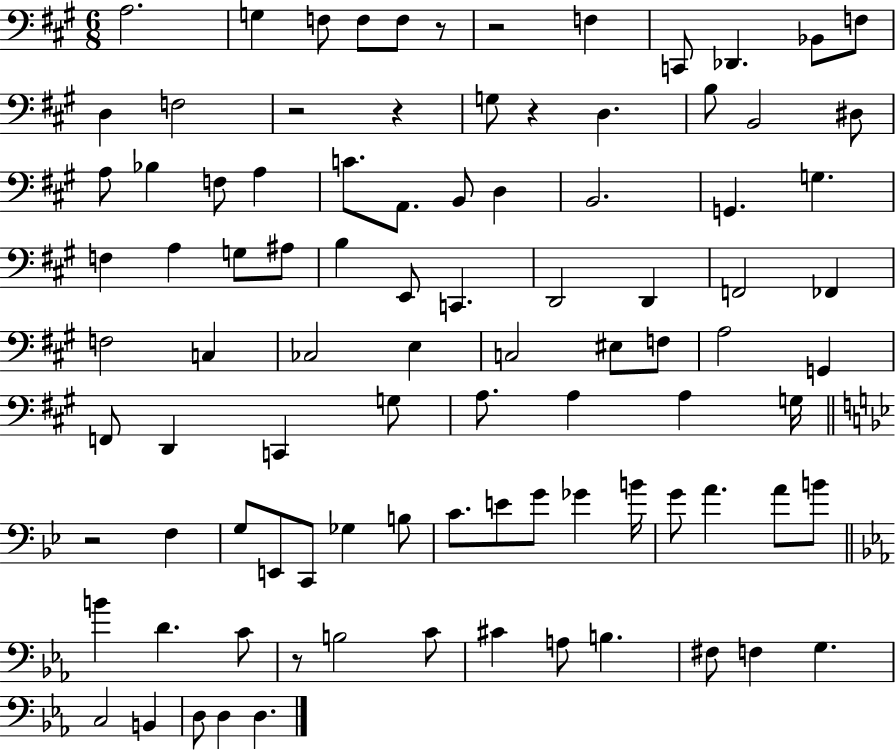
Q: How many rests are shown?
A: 7